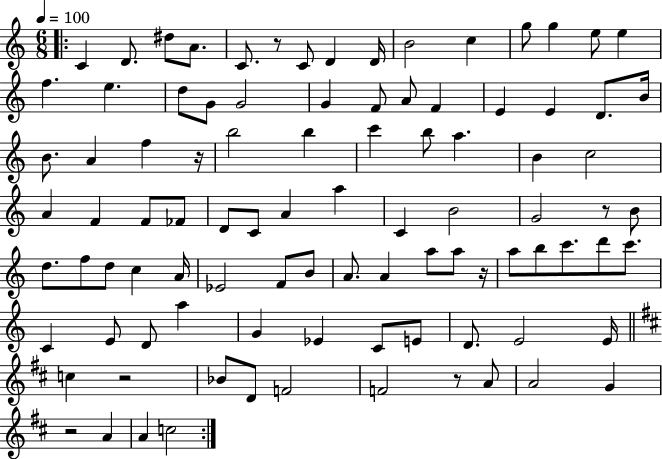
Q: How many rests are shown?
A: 7